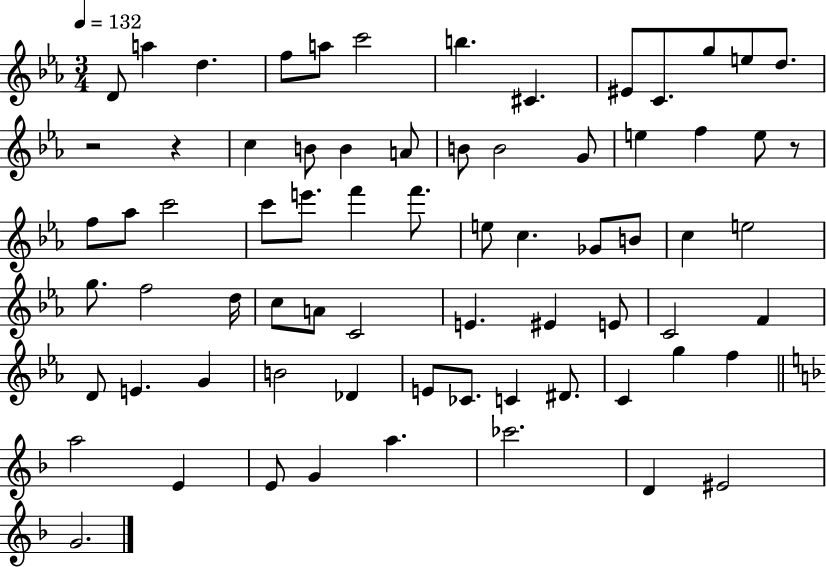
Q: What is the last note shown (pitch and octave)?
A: G4